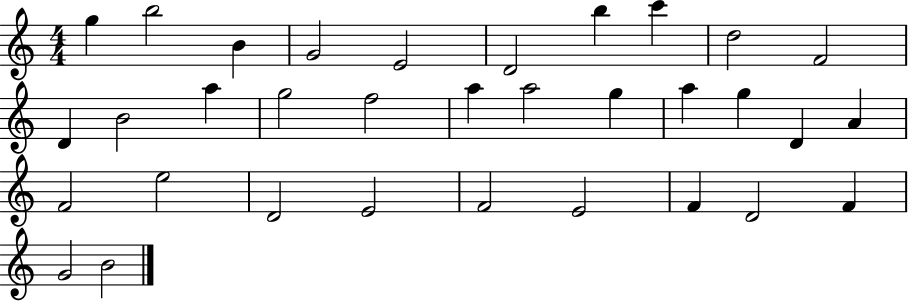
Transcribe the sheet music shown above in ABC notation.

X:1
T:
M:4/4
L:1/8
K:C
g2 b4 B2 | G4 E4 | D4 b2 c'2 | d4 F4 |
D2 B4 a2 | g4 f4 | a2 a4 g2 | a2 g2 D2 A2 |
F4 e4 | D4 E4 | F4 E4 | F2 D4 F2 |
G4 B4 |]